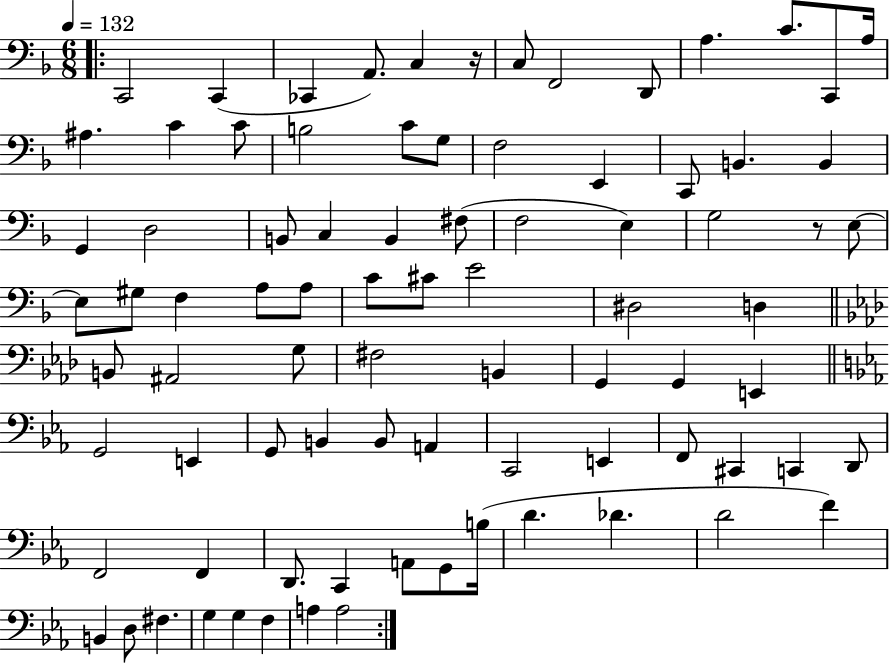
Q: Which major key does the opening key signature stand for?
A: F major